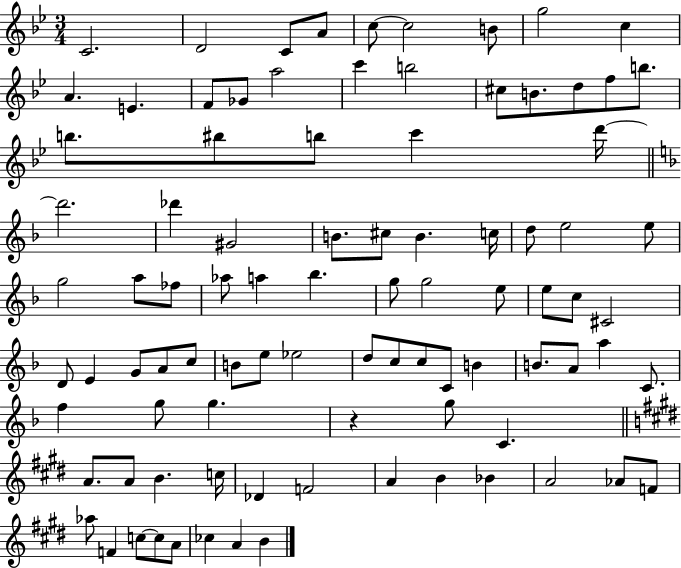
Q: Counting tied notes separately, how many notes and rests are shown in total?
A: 91